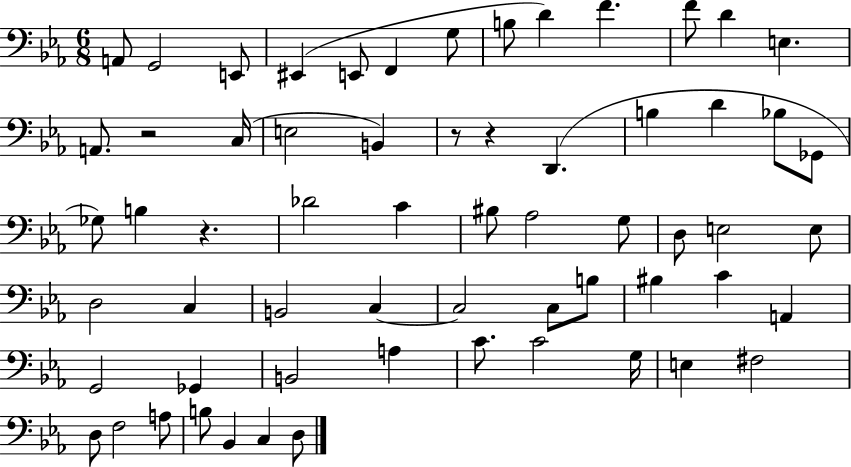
{
  \clef bass
  \numericTimeSignature
  \time 6/8
  \key ees \major
  a,8 g,2 e,8 | eis,4( e,8 f,4 g8 | b8 d'4) f'4. | f'8 d'4 e4. | \break a,8. r2 c16( | e2 b,4) | r8 r4 d,4.( | b4 d'4 bes8 ges,8 | \break ges8) b4 r4. | des'2 c'4 | bis8 aes2 g8 | d8 e2 e8 | \break d2 c4 | b,2 c4~ | c2 c8 b8 | bis4 c'4 a,4 | \break g,2 ges,4 | b,2 a4 | c'8. c'2 g16 | e4 fis2 | \break d8 f2 a8 | b8 bes,4 c4 d8 | \bar "|."
}